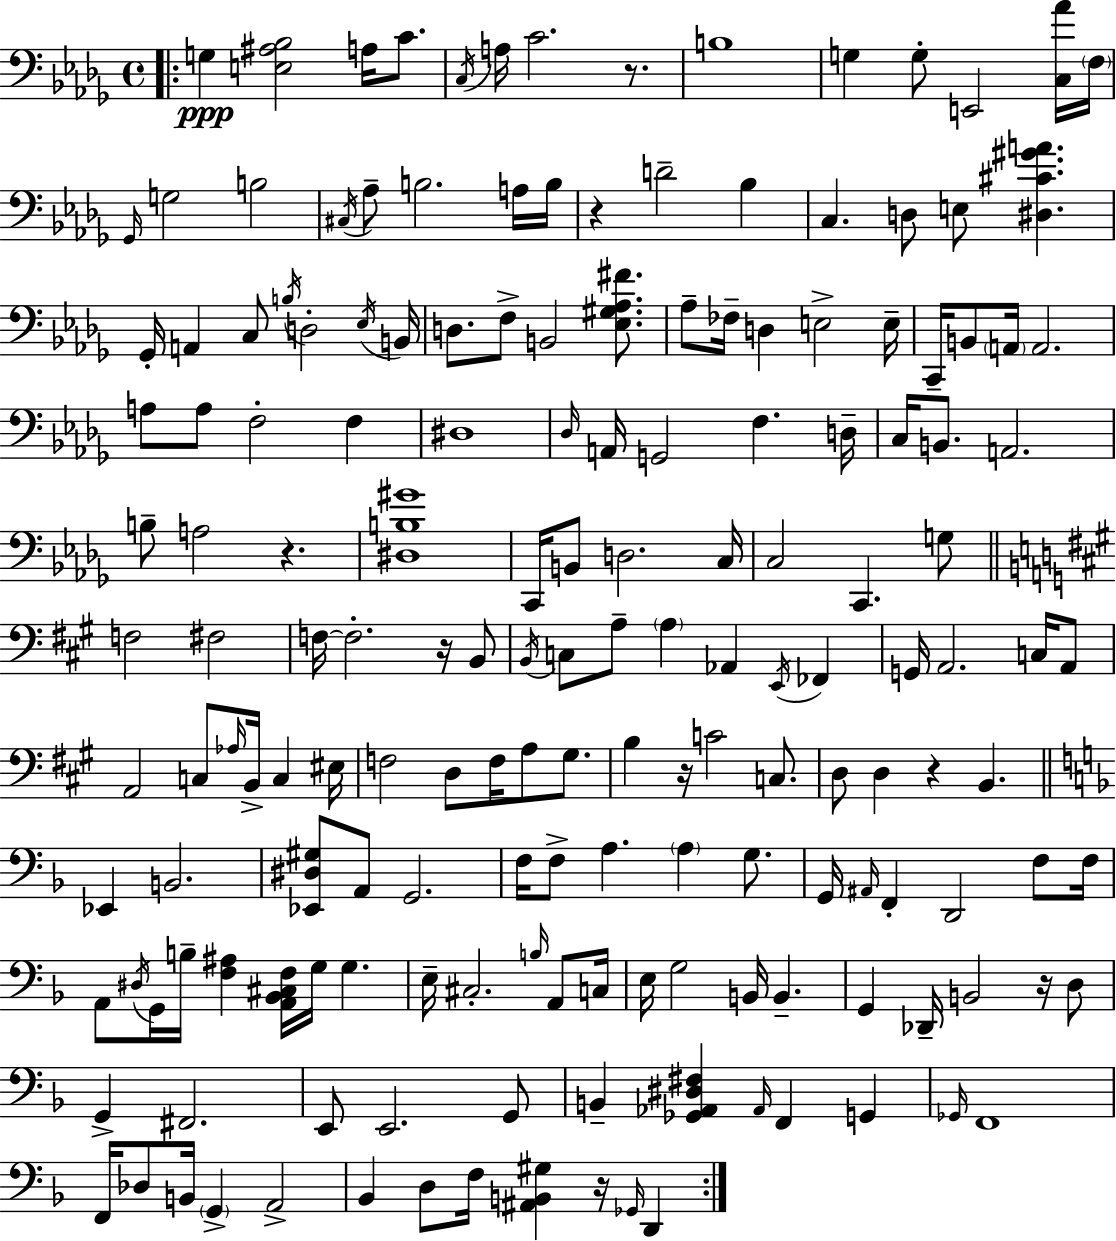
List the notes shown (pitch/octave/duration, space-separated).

G3/q [E3,A#3,Bb3]/h A3/s C4/e. {C3/s} A3/s C4/h. R/e. B3/w G3/q G3/e E2/h [C3,Ab4]/s F3/s {Gb2/s} G3/h B3/h {C#3/s} Ab3/e B3/h. A3/s B3/s R/q D4/h Bb3/q C3/q. D3/e E3/e [D#3,C#4,G#4,A4]/q. Gb2/s A2/q C3/e {B3/s} D3/h {Eb3/s} B2/s D3/e. F3/e B2/h [Eb3,G#3,Ab3,F#4]/e. Ab3/e Fb3/s D3/q E3/h E3/s C2/s B2/e A2/s A2/h. A3/e A3/e F3/h F3/q D#3/w {Db3/s} A2/s G2/h F3/q. D3/s C3/s B2/e. A2/h. B3/e A3/h R/q. [D#3,B3,G#4]/w C2/s B2/e D3/h. C3/s C3/h C2/q. G3/e F3/h F#3/h F3/s F3/h. R/s B2/e {B2/s} C3/e A3/e A3/q Ab2/q {E2/s} Fb2/q G2/s A2/h. C3/s A2/e A2/h C3/e {Ab3/s} B2/s C3/q E#3/s F3/h D3/e F3/s A3/e G#3/e. B3/q R/s C4/h C3/e. D3/e D3/q R/q B2/q. Eb2/q B2/h. [Eb2,D#3,G#3]/e A2/e G2/h. F3/s F3/e A3/q. A3/q G3/e. G2/s {A#2/s} F2/q D2/h F3/e F3/s A2/e {D#3/s} G2/s B3/s [F3,A#3]/q [A2,Bb2,C#3,F3]/s G3/s G3/q. E3/s C#3/h. {B3/s} A2/e C3/s E3/s G3/h B2/s B2/q. G2/q Db2/s B2/h R/s D3/e G2/q F#2/h. E2/e E2/h. G2/e B2/q [Gb2,Ab2,D#3,F#3]/q {Ab2/s} F2/q G2/q {Gb2/s} F2/w F2/s Db3/e B2/s G2/q A2/h Bb2/q D3/e F3/s [A#2,B2,G#3]/q R/s {Gb2/s} D2/q